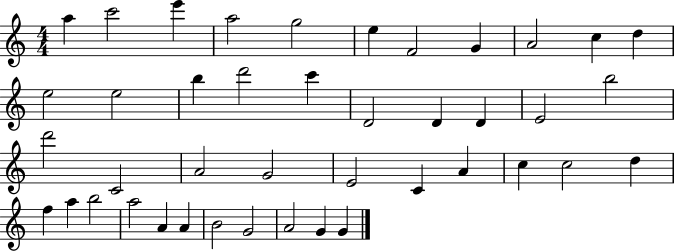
X:1
T:
M:4/4
L:1/8
K:C
a2 c'4 e'2 | a4 g4 | e2 F4 G2 | A4 c2 d2 |
e4 e4 | b2 d'4 c'2 | D4 D2 D2 | E4 b4 |
d'4 C4 | A4 G4 | E4 C2 A2 | c2 c4 d2 |
f2 a2 b4 | a4 A2 A2 | B4 G4 | A4 G2 G2 |]